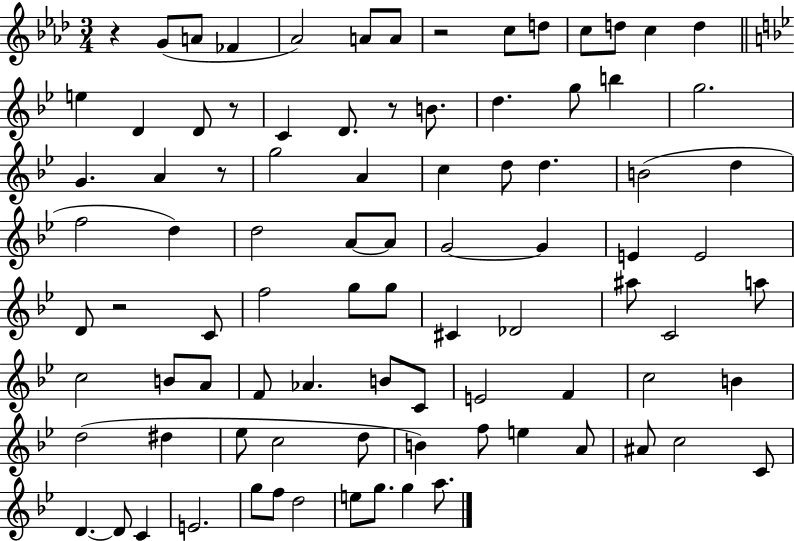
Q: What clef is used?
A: treble